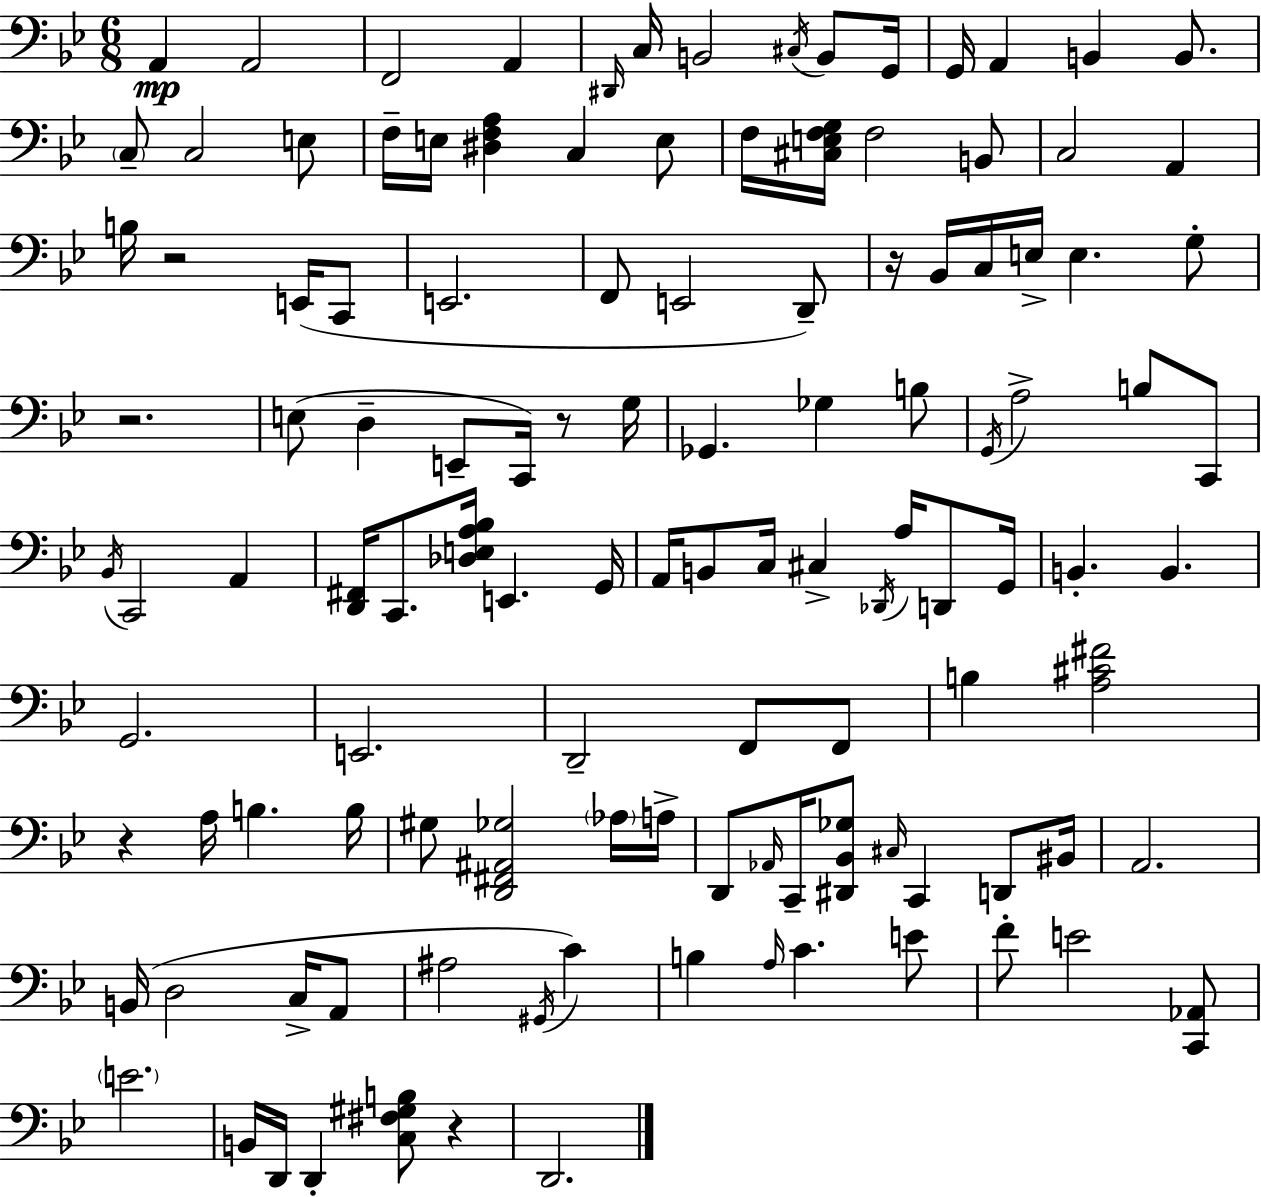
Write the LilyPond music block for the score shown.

{
  \clef bass
  \numericTimeSignature
  \time 6/8
  \key bes \major
  a,4\mp a,2 | f,2 a,4 | \grace { dis,16 } c16 b,2 \acciaccatura { cis16 } b,8 g,16 | g,16 a,4 b,4 b,8. | \break \parenthesize c8-- c2 e8 | f16-- e16 <dis f a>4 c4 e8 | f16 <cis e f g>16 f2 b,8 | c2 a,4 | \break b16 r2 e,16( c,8 | e,2. | f,8 e,2 d,8--) | r16 bes,16 c16 e16-> e4. g8-. | \break r2. | e8( d4-- e,8-- c,16) r8 g16 | ges,4. ges4 b8 | \acciaccatura { g,16 } a2-> b8 c,8 | \break \acciaccatura { bes,16 } c,2 a,4 | <d, fis,>16 c,8. <des e a bes>16 e,4. g,16 | a,16 b,8 c16 cis4-> \acciaccatura { des,16 } a16 d,8 g,16 | b,4.-. b,4. | \break g,2. | e,2. | d,2-- f,8 f,8 | b4 <a cis' fis'>2 | \break r4 a16 b4. b16 | gis8 <d, fis, ais, ges>2 \parenthesize aes16 a16-> | d,8 \grace { aes,16 } c,16-- <dis, bes, ges>8 \grace { cis16 } c,4 d,8 bis,16 | a,2. | \break b,16( d2 c16-> a,8 | ais2 \acciaccatura { gis,16 }) c'4 | b4 \grace { a16 } c'4. e'8 | f'8-. e'2 <c, aes,>8 | \break \parenthesize e'2. | b,16 d,16 d,4-. <c fis gis b>8 r4 | d,2. | \bar "|."
}